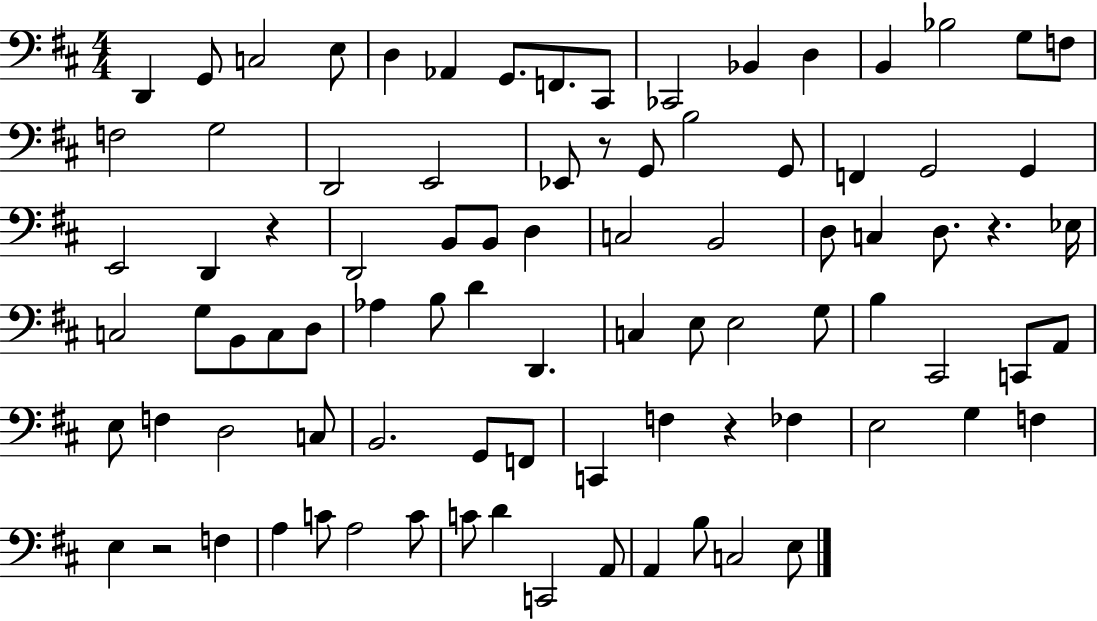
{
  \clef bass
  \numericTimeSignature
  \time 4/4
  \key d \major
  d,4 g,8 c2 e8 | d4 aes,4 g,8. f,8. cis,8 | ces,2 bes,4 d4 | b,4 bes2 g8 f8 | \break f2 g2 | d,2 e,2 | ees,8 r8 g,8 b2 g,8 | f,4 g,2 g,4 | \break e,2 d,4 r4 | d,2 b,8 b,8 d4 | c2 b,2 | d8 c4 d8. r4. ees16 | \break c2 g8 b,8 c8 d8 | aes4 b8 d'4 d,4. | c4 e8 e2 g8 | b4 cis,2 c,8 a,8 | \break e8 f4 d2 c8 | b,2. g,8 f,8 | c,4 f4 r4 fes4 | e2 g4 f4 | \break e4 r2 f4 | a4 c'8 a2 c'8 | c'8 d'4 c,2 a,8 | a,4 b8 c2 e8 | \break \bar "|."
}